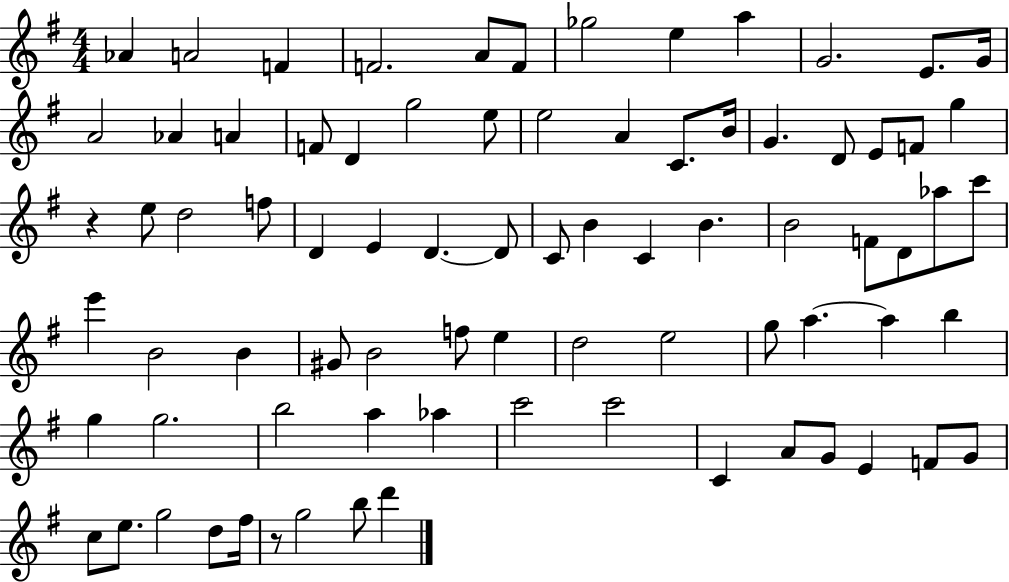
Ab4/q A4/h F4/q F4/h. A4/e F4/e Gb5/h E5/q A5/q G4/h. E4/e. G4/s A4/h Ab4/q A4/q F4/e D4/q G5/h E5/e E5/h A4/q C4/e. B4/s G4/q. D4/e E4/e F4/e G5/q R/q E5/e D5/h F5/e D4/q E4/q D4/q. D4/e C4/e B4/q C4/q B4/q. B4/h F4/e D4/e Ab5/e C6/e E6/q B4/h B4/q G#4/e B4/h F5/e E5/q D5/h E5/h G5/e A5/q. A5/q B5/q G5/q G5/h. B5/h A5/q Ab5/q C6/h C6/h C4/q A4/e G4/e E4/q F4/e G4/e C5/e E5/e. G5/h D5/e F#5/s R/e G5/h B5/e D6/q